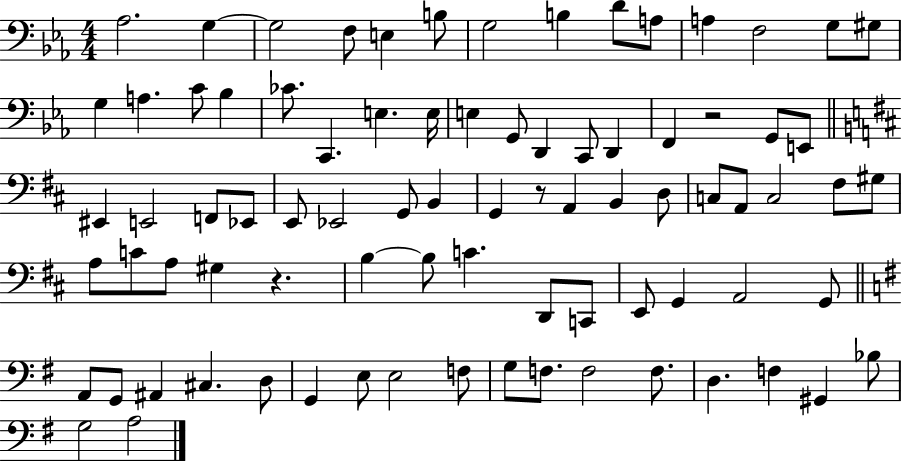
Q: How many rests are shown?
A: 3